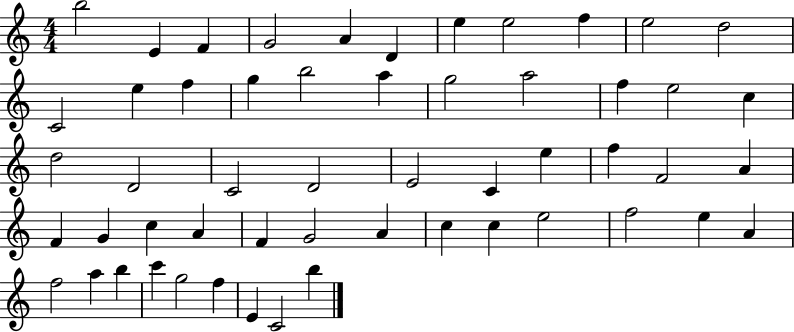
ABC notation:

X:1
T:
M:4/4
L:1/8
K:C
b4 E2 F2 | G4 A2 D2 | e2 e4 f2 | e4 d4 |
C4 e2 f2 | g2 b4 a2 | g4 a4 | f2 e4 c2 |
d4 D4 | C4 D4 | E4 C2 e2 | f2 F4 A2 |
F2 G2 c2 A2 | F2 G4 A2 | c2 c2 e4 | f4 e2 A2 |
f4 a2 b2 | c'2 g4 f2 | E2 C4 b2 |]